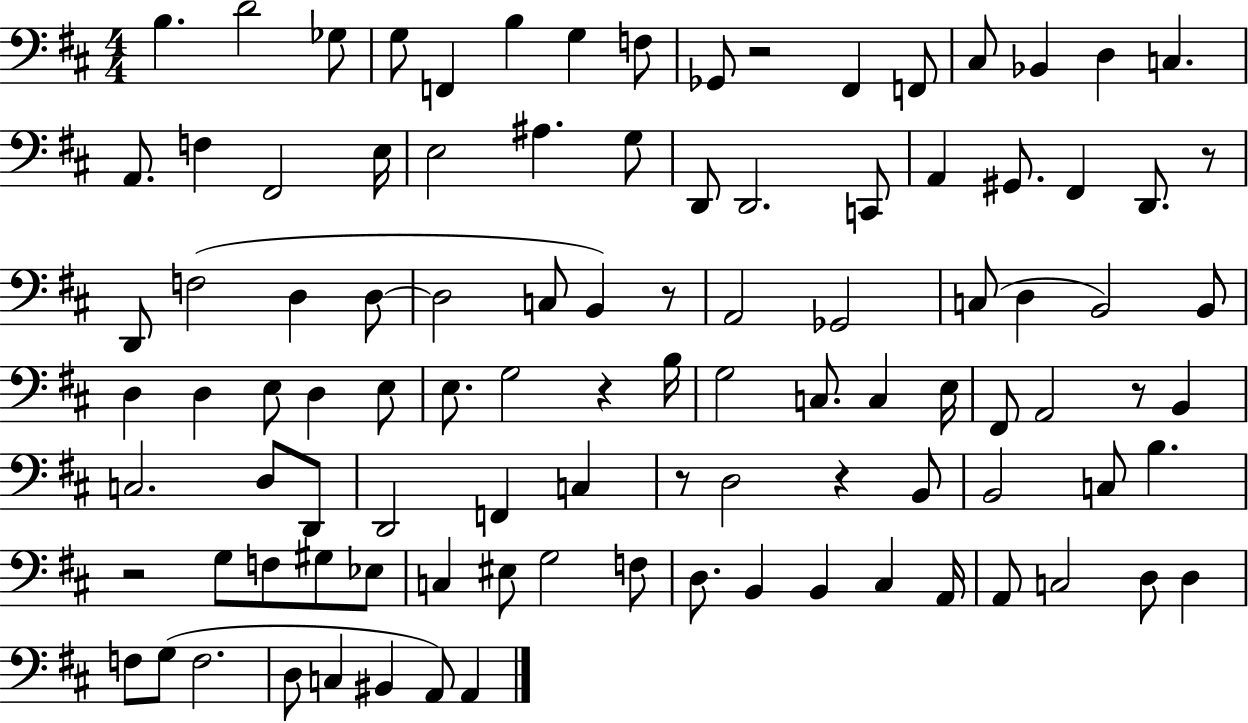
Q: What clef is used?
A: bass